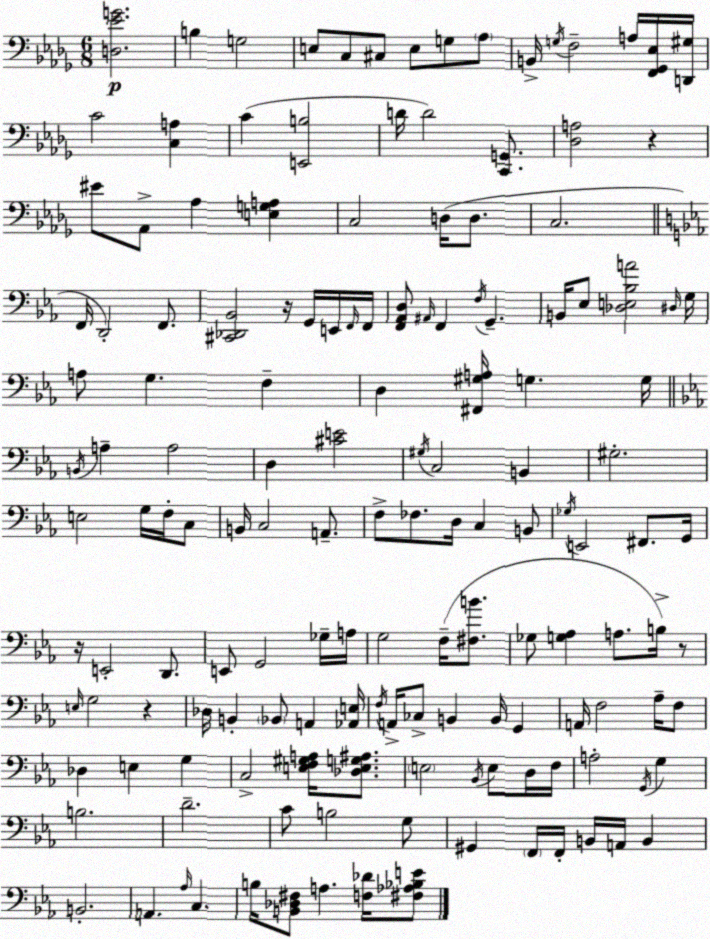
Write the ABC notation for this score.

X:1
T:
M:6/8
L:1/8
K:Bbm clef=bass
!p![=D,E=G]6 | =B,2 =G,4 | =E, C, ^C, =E, =G, A, | !accent!=B,,/2 {/=G,/2} !tenuto!F,4 =A,/2 [F,,_G,,E,]/2 [=D,,^G,]/2 |
C4 [C,=A,]2 | (C2 [=E,,=B,]4 | =D/2 =D4) [C,,=G,,]3/2 | [D,=A,]4 z2 |
^E !accent!A,, A,2 [=E,=G,=A,]2 | C,4 (=D,/2 =D,3/2 | C,6 ||
K:Cm clef=bass
F,,/2 .D,,4) F,,3/2 | [^C,,_D,,B,,]4 z/2 G,,/2 =E,,/2 {F,,/2} F,,/2 | [F,,A,,D,] {^A,,/2} F,,2 {/F,/2} !tenuto!G,,3 | =B,,/2 E, [_D,=E,_B,=A]4 {^D,/2} G,/2 |
=A, G,3 !tenuto!F,2 | D,2 [^F,,^G,=A,]/2 =G,3 =G,/2 ||
K:Eb clef=bass
{/=B,,/2} !tenuto!=A,2 =A,4 | D,2 [^C=E]4 | {/^G,/2} C,4 =B,,2 | .^G,6 |
=E,4 G,/2 .F,/2 C, | =B,,/2 C,4 !tenuto!=A,,3/2 | !accent!F, _F,3/2 D,/2 C,2 =B,, | {/_G,/2} =E,,4 ^F,,3/2 =G,,/2 |
z/2 .=E,,4 D,,3/2 | =E,, G,,4 !tenuto!_G,/2 =A,/2 | G,4 (!tenuto!F,/2 [^F,=B]3/2 | _G, [=G,A,]2 =A,3/2 !accent!=B,/2) z |
{=E,/2} G,4 z2 | _D,/2 .=B,,2 _B,, =A,,2 [_A,,=E,]/2 | {/F,/2} !accent!=A,,/2 !accent!_C, =B,,2 =B,,/2 G,,2 | =A,,/2 F,4 !tenuto!_A,/2 F, |
_D,2 =E,2 G,2 | !accent!C,4 [=E,F,^G,=A,]/2 [_D,=E,=G,^A,]3/2 | =E,4 {/B,,/2} =E, D,/2 F,/2 | .=A,4 {/G,,/2} G,2 |
=B,6 | !tenuto!D6 | C =B,4 G, | ^G,,2 F,,/2 .F,,/2 =B,,/2 =A,,/2 =B,,2 |
.=B,,6 | =A,,3 {_A,/2} C,3 | =B,/2 [=B,,_D,^F,] =A,3 [=F,_D]/2 [^F,_A,_B,=E] |]